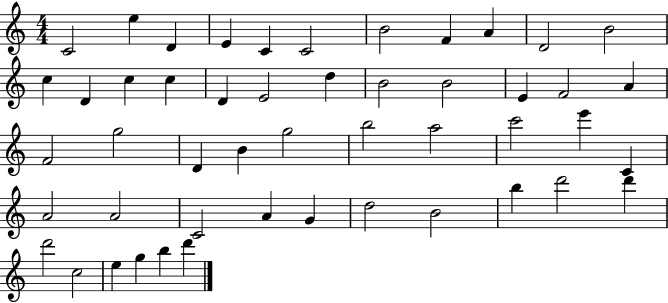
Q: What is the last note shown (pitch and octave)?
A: D6